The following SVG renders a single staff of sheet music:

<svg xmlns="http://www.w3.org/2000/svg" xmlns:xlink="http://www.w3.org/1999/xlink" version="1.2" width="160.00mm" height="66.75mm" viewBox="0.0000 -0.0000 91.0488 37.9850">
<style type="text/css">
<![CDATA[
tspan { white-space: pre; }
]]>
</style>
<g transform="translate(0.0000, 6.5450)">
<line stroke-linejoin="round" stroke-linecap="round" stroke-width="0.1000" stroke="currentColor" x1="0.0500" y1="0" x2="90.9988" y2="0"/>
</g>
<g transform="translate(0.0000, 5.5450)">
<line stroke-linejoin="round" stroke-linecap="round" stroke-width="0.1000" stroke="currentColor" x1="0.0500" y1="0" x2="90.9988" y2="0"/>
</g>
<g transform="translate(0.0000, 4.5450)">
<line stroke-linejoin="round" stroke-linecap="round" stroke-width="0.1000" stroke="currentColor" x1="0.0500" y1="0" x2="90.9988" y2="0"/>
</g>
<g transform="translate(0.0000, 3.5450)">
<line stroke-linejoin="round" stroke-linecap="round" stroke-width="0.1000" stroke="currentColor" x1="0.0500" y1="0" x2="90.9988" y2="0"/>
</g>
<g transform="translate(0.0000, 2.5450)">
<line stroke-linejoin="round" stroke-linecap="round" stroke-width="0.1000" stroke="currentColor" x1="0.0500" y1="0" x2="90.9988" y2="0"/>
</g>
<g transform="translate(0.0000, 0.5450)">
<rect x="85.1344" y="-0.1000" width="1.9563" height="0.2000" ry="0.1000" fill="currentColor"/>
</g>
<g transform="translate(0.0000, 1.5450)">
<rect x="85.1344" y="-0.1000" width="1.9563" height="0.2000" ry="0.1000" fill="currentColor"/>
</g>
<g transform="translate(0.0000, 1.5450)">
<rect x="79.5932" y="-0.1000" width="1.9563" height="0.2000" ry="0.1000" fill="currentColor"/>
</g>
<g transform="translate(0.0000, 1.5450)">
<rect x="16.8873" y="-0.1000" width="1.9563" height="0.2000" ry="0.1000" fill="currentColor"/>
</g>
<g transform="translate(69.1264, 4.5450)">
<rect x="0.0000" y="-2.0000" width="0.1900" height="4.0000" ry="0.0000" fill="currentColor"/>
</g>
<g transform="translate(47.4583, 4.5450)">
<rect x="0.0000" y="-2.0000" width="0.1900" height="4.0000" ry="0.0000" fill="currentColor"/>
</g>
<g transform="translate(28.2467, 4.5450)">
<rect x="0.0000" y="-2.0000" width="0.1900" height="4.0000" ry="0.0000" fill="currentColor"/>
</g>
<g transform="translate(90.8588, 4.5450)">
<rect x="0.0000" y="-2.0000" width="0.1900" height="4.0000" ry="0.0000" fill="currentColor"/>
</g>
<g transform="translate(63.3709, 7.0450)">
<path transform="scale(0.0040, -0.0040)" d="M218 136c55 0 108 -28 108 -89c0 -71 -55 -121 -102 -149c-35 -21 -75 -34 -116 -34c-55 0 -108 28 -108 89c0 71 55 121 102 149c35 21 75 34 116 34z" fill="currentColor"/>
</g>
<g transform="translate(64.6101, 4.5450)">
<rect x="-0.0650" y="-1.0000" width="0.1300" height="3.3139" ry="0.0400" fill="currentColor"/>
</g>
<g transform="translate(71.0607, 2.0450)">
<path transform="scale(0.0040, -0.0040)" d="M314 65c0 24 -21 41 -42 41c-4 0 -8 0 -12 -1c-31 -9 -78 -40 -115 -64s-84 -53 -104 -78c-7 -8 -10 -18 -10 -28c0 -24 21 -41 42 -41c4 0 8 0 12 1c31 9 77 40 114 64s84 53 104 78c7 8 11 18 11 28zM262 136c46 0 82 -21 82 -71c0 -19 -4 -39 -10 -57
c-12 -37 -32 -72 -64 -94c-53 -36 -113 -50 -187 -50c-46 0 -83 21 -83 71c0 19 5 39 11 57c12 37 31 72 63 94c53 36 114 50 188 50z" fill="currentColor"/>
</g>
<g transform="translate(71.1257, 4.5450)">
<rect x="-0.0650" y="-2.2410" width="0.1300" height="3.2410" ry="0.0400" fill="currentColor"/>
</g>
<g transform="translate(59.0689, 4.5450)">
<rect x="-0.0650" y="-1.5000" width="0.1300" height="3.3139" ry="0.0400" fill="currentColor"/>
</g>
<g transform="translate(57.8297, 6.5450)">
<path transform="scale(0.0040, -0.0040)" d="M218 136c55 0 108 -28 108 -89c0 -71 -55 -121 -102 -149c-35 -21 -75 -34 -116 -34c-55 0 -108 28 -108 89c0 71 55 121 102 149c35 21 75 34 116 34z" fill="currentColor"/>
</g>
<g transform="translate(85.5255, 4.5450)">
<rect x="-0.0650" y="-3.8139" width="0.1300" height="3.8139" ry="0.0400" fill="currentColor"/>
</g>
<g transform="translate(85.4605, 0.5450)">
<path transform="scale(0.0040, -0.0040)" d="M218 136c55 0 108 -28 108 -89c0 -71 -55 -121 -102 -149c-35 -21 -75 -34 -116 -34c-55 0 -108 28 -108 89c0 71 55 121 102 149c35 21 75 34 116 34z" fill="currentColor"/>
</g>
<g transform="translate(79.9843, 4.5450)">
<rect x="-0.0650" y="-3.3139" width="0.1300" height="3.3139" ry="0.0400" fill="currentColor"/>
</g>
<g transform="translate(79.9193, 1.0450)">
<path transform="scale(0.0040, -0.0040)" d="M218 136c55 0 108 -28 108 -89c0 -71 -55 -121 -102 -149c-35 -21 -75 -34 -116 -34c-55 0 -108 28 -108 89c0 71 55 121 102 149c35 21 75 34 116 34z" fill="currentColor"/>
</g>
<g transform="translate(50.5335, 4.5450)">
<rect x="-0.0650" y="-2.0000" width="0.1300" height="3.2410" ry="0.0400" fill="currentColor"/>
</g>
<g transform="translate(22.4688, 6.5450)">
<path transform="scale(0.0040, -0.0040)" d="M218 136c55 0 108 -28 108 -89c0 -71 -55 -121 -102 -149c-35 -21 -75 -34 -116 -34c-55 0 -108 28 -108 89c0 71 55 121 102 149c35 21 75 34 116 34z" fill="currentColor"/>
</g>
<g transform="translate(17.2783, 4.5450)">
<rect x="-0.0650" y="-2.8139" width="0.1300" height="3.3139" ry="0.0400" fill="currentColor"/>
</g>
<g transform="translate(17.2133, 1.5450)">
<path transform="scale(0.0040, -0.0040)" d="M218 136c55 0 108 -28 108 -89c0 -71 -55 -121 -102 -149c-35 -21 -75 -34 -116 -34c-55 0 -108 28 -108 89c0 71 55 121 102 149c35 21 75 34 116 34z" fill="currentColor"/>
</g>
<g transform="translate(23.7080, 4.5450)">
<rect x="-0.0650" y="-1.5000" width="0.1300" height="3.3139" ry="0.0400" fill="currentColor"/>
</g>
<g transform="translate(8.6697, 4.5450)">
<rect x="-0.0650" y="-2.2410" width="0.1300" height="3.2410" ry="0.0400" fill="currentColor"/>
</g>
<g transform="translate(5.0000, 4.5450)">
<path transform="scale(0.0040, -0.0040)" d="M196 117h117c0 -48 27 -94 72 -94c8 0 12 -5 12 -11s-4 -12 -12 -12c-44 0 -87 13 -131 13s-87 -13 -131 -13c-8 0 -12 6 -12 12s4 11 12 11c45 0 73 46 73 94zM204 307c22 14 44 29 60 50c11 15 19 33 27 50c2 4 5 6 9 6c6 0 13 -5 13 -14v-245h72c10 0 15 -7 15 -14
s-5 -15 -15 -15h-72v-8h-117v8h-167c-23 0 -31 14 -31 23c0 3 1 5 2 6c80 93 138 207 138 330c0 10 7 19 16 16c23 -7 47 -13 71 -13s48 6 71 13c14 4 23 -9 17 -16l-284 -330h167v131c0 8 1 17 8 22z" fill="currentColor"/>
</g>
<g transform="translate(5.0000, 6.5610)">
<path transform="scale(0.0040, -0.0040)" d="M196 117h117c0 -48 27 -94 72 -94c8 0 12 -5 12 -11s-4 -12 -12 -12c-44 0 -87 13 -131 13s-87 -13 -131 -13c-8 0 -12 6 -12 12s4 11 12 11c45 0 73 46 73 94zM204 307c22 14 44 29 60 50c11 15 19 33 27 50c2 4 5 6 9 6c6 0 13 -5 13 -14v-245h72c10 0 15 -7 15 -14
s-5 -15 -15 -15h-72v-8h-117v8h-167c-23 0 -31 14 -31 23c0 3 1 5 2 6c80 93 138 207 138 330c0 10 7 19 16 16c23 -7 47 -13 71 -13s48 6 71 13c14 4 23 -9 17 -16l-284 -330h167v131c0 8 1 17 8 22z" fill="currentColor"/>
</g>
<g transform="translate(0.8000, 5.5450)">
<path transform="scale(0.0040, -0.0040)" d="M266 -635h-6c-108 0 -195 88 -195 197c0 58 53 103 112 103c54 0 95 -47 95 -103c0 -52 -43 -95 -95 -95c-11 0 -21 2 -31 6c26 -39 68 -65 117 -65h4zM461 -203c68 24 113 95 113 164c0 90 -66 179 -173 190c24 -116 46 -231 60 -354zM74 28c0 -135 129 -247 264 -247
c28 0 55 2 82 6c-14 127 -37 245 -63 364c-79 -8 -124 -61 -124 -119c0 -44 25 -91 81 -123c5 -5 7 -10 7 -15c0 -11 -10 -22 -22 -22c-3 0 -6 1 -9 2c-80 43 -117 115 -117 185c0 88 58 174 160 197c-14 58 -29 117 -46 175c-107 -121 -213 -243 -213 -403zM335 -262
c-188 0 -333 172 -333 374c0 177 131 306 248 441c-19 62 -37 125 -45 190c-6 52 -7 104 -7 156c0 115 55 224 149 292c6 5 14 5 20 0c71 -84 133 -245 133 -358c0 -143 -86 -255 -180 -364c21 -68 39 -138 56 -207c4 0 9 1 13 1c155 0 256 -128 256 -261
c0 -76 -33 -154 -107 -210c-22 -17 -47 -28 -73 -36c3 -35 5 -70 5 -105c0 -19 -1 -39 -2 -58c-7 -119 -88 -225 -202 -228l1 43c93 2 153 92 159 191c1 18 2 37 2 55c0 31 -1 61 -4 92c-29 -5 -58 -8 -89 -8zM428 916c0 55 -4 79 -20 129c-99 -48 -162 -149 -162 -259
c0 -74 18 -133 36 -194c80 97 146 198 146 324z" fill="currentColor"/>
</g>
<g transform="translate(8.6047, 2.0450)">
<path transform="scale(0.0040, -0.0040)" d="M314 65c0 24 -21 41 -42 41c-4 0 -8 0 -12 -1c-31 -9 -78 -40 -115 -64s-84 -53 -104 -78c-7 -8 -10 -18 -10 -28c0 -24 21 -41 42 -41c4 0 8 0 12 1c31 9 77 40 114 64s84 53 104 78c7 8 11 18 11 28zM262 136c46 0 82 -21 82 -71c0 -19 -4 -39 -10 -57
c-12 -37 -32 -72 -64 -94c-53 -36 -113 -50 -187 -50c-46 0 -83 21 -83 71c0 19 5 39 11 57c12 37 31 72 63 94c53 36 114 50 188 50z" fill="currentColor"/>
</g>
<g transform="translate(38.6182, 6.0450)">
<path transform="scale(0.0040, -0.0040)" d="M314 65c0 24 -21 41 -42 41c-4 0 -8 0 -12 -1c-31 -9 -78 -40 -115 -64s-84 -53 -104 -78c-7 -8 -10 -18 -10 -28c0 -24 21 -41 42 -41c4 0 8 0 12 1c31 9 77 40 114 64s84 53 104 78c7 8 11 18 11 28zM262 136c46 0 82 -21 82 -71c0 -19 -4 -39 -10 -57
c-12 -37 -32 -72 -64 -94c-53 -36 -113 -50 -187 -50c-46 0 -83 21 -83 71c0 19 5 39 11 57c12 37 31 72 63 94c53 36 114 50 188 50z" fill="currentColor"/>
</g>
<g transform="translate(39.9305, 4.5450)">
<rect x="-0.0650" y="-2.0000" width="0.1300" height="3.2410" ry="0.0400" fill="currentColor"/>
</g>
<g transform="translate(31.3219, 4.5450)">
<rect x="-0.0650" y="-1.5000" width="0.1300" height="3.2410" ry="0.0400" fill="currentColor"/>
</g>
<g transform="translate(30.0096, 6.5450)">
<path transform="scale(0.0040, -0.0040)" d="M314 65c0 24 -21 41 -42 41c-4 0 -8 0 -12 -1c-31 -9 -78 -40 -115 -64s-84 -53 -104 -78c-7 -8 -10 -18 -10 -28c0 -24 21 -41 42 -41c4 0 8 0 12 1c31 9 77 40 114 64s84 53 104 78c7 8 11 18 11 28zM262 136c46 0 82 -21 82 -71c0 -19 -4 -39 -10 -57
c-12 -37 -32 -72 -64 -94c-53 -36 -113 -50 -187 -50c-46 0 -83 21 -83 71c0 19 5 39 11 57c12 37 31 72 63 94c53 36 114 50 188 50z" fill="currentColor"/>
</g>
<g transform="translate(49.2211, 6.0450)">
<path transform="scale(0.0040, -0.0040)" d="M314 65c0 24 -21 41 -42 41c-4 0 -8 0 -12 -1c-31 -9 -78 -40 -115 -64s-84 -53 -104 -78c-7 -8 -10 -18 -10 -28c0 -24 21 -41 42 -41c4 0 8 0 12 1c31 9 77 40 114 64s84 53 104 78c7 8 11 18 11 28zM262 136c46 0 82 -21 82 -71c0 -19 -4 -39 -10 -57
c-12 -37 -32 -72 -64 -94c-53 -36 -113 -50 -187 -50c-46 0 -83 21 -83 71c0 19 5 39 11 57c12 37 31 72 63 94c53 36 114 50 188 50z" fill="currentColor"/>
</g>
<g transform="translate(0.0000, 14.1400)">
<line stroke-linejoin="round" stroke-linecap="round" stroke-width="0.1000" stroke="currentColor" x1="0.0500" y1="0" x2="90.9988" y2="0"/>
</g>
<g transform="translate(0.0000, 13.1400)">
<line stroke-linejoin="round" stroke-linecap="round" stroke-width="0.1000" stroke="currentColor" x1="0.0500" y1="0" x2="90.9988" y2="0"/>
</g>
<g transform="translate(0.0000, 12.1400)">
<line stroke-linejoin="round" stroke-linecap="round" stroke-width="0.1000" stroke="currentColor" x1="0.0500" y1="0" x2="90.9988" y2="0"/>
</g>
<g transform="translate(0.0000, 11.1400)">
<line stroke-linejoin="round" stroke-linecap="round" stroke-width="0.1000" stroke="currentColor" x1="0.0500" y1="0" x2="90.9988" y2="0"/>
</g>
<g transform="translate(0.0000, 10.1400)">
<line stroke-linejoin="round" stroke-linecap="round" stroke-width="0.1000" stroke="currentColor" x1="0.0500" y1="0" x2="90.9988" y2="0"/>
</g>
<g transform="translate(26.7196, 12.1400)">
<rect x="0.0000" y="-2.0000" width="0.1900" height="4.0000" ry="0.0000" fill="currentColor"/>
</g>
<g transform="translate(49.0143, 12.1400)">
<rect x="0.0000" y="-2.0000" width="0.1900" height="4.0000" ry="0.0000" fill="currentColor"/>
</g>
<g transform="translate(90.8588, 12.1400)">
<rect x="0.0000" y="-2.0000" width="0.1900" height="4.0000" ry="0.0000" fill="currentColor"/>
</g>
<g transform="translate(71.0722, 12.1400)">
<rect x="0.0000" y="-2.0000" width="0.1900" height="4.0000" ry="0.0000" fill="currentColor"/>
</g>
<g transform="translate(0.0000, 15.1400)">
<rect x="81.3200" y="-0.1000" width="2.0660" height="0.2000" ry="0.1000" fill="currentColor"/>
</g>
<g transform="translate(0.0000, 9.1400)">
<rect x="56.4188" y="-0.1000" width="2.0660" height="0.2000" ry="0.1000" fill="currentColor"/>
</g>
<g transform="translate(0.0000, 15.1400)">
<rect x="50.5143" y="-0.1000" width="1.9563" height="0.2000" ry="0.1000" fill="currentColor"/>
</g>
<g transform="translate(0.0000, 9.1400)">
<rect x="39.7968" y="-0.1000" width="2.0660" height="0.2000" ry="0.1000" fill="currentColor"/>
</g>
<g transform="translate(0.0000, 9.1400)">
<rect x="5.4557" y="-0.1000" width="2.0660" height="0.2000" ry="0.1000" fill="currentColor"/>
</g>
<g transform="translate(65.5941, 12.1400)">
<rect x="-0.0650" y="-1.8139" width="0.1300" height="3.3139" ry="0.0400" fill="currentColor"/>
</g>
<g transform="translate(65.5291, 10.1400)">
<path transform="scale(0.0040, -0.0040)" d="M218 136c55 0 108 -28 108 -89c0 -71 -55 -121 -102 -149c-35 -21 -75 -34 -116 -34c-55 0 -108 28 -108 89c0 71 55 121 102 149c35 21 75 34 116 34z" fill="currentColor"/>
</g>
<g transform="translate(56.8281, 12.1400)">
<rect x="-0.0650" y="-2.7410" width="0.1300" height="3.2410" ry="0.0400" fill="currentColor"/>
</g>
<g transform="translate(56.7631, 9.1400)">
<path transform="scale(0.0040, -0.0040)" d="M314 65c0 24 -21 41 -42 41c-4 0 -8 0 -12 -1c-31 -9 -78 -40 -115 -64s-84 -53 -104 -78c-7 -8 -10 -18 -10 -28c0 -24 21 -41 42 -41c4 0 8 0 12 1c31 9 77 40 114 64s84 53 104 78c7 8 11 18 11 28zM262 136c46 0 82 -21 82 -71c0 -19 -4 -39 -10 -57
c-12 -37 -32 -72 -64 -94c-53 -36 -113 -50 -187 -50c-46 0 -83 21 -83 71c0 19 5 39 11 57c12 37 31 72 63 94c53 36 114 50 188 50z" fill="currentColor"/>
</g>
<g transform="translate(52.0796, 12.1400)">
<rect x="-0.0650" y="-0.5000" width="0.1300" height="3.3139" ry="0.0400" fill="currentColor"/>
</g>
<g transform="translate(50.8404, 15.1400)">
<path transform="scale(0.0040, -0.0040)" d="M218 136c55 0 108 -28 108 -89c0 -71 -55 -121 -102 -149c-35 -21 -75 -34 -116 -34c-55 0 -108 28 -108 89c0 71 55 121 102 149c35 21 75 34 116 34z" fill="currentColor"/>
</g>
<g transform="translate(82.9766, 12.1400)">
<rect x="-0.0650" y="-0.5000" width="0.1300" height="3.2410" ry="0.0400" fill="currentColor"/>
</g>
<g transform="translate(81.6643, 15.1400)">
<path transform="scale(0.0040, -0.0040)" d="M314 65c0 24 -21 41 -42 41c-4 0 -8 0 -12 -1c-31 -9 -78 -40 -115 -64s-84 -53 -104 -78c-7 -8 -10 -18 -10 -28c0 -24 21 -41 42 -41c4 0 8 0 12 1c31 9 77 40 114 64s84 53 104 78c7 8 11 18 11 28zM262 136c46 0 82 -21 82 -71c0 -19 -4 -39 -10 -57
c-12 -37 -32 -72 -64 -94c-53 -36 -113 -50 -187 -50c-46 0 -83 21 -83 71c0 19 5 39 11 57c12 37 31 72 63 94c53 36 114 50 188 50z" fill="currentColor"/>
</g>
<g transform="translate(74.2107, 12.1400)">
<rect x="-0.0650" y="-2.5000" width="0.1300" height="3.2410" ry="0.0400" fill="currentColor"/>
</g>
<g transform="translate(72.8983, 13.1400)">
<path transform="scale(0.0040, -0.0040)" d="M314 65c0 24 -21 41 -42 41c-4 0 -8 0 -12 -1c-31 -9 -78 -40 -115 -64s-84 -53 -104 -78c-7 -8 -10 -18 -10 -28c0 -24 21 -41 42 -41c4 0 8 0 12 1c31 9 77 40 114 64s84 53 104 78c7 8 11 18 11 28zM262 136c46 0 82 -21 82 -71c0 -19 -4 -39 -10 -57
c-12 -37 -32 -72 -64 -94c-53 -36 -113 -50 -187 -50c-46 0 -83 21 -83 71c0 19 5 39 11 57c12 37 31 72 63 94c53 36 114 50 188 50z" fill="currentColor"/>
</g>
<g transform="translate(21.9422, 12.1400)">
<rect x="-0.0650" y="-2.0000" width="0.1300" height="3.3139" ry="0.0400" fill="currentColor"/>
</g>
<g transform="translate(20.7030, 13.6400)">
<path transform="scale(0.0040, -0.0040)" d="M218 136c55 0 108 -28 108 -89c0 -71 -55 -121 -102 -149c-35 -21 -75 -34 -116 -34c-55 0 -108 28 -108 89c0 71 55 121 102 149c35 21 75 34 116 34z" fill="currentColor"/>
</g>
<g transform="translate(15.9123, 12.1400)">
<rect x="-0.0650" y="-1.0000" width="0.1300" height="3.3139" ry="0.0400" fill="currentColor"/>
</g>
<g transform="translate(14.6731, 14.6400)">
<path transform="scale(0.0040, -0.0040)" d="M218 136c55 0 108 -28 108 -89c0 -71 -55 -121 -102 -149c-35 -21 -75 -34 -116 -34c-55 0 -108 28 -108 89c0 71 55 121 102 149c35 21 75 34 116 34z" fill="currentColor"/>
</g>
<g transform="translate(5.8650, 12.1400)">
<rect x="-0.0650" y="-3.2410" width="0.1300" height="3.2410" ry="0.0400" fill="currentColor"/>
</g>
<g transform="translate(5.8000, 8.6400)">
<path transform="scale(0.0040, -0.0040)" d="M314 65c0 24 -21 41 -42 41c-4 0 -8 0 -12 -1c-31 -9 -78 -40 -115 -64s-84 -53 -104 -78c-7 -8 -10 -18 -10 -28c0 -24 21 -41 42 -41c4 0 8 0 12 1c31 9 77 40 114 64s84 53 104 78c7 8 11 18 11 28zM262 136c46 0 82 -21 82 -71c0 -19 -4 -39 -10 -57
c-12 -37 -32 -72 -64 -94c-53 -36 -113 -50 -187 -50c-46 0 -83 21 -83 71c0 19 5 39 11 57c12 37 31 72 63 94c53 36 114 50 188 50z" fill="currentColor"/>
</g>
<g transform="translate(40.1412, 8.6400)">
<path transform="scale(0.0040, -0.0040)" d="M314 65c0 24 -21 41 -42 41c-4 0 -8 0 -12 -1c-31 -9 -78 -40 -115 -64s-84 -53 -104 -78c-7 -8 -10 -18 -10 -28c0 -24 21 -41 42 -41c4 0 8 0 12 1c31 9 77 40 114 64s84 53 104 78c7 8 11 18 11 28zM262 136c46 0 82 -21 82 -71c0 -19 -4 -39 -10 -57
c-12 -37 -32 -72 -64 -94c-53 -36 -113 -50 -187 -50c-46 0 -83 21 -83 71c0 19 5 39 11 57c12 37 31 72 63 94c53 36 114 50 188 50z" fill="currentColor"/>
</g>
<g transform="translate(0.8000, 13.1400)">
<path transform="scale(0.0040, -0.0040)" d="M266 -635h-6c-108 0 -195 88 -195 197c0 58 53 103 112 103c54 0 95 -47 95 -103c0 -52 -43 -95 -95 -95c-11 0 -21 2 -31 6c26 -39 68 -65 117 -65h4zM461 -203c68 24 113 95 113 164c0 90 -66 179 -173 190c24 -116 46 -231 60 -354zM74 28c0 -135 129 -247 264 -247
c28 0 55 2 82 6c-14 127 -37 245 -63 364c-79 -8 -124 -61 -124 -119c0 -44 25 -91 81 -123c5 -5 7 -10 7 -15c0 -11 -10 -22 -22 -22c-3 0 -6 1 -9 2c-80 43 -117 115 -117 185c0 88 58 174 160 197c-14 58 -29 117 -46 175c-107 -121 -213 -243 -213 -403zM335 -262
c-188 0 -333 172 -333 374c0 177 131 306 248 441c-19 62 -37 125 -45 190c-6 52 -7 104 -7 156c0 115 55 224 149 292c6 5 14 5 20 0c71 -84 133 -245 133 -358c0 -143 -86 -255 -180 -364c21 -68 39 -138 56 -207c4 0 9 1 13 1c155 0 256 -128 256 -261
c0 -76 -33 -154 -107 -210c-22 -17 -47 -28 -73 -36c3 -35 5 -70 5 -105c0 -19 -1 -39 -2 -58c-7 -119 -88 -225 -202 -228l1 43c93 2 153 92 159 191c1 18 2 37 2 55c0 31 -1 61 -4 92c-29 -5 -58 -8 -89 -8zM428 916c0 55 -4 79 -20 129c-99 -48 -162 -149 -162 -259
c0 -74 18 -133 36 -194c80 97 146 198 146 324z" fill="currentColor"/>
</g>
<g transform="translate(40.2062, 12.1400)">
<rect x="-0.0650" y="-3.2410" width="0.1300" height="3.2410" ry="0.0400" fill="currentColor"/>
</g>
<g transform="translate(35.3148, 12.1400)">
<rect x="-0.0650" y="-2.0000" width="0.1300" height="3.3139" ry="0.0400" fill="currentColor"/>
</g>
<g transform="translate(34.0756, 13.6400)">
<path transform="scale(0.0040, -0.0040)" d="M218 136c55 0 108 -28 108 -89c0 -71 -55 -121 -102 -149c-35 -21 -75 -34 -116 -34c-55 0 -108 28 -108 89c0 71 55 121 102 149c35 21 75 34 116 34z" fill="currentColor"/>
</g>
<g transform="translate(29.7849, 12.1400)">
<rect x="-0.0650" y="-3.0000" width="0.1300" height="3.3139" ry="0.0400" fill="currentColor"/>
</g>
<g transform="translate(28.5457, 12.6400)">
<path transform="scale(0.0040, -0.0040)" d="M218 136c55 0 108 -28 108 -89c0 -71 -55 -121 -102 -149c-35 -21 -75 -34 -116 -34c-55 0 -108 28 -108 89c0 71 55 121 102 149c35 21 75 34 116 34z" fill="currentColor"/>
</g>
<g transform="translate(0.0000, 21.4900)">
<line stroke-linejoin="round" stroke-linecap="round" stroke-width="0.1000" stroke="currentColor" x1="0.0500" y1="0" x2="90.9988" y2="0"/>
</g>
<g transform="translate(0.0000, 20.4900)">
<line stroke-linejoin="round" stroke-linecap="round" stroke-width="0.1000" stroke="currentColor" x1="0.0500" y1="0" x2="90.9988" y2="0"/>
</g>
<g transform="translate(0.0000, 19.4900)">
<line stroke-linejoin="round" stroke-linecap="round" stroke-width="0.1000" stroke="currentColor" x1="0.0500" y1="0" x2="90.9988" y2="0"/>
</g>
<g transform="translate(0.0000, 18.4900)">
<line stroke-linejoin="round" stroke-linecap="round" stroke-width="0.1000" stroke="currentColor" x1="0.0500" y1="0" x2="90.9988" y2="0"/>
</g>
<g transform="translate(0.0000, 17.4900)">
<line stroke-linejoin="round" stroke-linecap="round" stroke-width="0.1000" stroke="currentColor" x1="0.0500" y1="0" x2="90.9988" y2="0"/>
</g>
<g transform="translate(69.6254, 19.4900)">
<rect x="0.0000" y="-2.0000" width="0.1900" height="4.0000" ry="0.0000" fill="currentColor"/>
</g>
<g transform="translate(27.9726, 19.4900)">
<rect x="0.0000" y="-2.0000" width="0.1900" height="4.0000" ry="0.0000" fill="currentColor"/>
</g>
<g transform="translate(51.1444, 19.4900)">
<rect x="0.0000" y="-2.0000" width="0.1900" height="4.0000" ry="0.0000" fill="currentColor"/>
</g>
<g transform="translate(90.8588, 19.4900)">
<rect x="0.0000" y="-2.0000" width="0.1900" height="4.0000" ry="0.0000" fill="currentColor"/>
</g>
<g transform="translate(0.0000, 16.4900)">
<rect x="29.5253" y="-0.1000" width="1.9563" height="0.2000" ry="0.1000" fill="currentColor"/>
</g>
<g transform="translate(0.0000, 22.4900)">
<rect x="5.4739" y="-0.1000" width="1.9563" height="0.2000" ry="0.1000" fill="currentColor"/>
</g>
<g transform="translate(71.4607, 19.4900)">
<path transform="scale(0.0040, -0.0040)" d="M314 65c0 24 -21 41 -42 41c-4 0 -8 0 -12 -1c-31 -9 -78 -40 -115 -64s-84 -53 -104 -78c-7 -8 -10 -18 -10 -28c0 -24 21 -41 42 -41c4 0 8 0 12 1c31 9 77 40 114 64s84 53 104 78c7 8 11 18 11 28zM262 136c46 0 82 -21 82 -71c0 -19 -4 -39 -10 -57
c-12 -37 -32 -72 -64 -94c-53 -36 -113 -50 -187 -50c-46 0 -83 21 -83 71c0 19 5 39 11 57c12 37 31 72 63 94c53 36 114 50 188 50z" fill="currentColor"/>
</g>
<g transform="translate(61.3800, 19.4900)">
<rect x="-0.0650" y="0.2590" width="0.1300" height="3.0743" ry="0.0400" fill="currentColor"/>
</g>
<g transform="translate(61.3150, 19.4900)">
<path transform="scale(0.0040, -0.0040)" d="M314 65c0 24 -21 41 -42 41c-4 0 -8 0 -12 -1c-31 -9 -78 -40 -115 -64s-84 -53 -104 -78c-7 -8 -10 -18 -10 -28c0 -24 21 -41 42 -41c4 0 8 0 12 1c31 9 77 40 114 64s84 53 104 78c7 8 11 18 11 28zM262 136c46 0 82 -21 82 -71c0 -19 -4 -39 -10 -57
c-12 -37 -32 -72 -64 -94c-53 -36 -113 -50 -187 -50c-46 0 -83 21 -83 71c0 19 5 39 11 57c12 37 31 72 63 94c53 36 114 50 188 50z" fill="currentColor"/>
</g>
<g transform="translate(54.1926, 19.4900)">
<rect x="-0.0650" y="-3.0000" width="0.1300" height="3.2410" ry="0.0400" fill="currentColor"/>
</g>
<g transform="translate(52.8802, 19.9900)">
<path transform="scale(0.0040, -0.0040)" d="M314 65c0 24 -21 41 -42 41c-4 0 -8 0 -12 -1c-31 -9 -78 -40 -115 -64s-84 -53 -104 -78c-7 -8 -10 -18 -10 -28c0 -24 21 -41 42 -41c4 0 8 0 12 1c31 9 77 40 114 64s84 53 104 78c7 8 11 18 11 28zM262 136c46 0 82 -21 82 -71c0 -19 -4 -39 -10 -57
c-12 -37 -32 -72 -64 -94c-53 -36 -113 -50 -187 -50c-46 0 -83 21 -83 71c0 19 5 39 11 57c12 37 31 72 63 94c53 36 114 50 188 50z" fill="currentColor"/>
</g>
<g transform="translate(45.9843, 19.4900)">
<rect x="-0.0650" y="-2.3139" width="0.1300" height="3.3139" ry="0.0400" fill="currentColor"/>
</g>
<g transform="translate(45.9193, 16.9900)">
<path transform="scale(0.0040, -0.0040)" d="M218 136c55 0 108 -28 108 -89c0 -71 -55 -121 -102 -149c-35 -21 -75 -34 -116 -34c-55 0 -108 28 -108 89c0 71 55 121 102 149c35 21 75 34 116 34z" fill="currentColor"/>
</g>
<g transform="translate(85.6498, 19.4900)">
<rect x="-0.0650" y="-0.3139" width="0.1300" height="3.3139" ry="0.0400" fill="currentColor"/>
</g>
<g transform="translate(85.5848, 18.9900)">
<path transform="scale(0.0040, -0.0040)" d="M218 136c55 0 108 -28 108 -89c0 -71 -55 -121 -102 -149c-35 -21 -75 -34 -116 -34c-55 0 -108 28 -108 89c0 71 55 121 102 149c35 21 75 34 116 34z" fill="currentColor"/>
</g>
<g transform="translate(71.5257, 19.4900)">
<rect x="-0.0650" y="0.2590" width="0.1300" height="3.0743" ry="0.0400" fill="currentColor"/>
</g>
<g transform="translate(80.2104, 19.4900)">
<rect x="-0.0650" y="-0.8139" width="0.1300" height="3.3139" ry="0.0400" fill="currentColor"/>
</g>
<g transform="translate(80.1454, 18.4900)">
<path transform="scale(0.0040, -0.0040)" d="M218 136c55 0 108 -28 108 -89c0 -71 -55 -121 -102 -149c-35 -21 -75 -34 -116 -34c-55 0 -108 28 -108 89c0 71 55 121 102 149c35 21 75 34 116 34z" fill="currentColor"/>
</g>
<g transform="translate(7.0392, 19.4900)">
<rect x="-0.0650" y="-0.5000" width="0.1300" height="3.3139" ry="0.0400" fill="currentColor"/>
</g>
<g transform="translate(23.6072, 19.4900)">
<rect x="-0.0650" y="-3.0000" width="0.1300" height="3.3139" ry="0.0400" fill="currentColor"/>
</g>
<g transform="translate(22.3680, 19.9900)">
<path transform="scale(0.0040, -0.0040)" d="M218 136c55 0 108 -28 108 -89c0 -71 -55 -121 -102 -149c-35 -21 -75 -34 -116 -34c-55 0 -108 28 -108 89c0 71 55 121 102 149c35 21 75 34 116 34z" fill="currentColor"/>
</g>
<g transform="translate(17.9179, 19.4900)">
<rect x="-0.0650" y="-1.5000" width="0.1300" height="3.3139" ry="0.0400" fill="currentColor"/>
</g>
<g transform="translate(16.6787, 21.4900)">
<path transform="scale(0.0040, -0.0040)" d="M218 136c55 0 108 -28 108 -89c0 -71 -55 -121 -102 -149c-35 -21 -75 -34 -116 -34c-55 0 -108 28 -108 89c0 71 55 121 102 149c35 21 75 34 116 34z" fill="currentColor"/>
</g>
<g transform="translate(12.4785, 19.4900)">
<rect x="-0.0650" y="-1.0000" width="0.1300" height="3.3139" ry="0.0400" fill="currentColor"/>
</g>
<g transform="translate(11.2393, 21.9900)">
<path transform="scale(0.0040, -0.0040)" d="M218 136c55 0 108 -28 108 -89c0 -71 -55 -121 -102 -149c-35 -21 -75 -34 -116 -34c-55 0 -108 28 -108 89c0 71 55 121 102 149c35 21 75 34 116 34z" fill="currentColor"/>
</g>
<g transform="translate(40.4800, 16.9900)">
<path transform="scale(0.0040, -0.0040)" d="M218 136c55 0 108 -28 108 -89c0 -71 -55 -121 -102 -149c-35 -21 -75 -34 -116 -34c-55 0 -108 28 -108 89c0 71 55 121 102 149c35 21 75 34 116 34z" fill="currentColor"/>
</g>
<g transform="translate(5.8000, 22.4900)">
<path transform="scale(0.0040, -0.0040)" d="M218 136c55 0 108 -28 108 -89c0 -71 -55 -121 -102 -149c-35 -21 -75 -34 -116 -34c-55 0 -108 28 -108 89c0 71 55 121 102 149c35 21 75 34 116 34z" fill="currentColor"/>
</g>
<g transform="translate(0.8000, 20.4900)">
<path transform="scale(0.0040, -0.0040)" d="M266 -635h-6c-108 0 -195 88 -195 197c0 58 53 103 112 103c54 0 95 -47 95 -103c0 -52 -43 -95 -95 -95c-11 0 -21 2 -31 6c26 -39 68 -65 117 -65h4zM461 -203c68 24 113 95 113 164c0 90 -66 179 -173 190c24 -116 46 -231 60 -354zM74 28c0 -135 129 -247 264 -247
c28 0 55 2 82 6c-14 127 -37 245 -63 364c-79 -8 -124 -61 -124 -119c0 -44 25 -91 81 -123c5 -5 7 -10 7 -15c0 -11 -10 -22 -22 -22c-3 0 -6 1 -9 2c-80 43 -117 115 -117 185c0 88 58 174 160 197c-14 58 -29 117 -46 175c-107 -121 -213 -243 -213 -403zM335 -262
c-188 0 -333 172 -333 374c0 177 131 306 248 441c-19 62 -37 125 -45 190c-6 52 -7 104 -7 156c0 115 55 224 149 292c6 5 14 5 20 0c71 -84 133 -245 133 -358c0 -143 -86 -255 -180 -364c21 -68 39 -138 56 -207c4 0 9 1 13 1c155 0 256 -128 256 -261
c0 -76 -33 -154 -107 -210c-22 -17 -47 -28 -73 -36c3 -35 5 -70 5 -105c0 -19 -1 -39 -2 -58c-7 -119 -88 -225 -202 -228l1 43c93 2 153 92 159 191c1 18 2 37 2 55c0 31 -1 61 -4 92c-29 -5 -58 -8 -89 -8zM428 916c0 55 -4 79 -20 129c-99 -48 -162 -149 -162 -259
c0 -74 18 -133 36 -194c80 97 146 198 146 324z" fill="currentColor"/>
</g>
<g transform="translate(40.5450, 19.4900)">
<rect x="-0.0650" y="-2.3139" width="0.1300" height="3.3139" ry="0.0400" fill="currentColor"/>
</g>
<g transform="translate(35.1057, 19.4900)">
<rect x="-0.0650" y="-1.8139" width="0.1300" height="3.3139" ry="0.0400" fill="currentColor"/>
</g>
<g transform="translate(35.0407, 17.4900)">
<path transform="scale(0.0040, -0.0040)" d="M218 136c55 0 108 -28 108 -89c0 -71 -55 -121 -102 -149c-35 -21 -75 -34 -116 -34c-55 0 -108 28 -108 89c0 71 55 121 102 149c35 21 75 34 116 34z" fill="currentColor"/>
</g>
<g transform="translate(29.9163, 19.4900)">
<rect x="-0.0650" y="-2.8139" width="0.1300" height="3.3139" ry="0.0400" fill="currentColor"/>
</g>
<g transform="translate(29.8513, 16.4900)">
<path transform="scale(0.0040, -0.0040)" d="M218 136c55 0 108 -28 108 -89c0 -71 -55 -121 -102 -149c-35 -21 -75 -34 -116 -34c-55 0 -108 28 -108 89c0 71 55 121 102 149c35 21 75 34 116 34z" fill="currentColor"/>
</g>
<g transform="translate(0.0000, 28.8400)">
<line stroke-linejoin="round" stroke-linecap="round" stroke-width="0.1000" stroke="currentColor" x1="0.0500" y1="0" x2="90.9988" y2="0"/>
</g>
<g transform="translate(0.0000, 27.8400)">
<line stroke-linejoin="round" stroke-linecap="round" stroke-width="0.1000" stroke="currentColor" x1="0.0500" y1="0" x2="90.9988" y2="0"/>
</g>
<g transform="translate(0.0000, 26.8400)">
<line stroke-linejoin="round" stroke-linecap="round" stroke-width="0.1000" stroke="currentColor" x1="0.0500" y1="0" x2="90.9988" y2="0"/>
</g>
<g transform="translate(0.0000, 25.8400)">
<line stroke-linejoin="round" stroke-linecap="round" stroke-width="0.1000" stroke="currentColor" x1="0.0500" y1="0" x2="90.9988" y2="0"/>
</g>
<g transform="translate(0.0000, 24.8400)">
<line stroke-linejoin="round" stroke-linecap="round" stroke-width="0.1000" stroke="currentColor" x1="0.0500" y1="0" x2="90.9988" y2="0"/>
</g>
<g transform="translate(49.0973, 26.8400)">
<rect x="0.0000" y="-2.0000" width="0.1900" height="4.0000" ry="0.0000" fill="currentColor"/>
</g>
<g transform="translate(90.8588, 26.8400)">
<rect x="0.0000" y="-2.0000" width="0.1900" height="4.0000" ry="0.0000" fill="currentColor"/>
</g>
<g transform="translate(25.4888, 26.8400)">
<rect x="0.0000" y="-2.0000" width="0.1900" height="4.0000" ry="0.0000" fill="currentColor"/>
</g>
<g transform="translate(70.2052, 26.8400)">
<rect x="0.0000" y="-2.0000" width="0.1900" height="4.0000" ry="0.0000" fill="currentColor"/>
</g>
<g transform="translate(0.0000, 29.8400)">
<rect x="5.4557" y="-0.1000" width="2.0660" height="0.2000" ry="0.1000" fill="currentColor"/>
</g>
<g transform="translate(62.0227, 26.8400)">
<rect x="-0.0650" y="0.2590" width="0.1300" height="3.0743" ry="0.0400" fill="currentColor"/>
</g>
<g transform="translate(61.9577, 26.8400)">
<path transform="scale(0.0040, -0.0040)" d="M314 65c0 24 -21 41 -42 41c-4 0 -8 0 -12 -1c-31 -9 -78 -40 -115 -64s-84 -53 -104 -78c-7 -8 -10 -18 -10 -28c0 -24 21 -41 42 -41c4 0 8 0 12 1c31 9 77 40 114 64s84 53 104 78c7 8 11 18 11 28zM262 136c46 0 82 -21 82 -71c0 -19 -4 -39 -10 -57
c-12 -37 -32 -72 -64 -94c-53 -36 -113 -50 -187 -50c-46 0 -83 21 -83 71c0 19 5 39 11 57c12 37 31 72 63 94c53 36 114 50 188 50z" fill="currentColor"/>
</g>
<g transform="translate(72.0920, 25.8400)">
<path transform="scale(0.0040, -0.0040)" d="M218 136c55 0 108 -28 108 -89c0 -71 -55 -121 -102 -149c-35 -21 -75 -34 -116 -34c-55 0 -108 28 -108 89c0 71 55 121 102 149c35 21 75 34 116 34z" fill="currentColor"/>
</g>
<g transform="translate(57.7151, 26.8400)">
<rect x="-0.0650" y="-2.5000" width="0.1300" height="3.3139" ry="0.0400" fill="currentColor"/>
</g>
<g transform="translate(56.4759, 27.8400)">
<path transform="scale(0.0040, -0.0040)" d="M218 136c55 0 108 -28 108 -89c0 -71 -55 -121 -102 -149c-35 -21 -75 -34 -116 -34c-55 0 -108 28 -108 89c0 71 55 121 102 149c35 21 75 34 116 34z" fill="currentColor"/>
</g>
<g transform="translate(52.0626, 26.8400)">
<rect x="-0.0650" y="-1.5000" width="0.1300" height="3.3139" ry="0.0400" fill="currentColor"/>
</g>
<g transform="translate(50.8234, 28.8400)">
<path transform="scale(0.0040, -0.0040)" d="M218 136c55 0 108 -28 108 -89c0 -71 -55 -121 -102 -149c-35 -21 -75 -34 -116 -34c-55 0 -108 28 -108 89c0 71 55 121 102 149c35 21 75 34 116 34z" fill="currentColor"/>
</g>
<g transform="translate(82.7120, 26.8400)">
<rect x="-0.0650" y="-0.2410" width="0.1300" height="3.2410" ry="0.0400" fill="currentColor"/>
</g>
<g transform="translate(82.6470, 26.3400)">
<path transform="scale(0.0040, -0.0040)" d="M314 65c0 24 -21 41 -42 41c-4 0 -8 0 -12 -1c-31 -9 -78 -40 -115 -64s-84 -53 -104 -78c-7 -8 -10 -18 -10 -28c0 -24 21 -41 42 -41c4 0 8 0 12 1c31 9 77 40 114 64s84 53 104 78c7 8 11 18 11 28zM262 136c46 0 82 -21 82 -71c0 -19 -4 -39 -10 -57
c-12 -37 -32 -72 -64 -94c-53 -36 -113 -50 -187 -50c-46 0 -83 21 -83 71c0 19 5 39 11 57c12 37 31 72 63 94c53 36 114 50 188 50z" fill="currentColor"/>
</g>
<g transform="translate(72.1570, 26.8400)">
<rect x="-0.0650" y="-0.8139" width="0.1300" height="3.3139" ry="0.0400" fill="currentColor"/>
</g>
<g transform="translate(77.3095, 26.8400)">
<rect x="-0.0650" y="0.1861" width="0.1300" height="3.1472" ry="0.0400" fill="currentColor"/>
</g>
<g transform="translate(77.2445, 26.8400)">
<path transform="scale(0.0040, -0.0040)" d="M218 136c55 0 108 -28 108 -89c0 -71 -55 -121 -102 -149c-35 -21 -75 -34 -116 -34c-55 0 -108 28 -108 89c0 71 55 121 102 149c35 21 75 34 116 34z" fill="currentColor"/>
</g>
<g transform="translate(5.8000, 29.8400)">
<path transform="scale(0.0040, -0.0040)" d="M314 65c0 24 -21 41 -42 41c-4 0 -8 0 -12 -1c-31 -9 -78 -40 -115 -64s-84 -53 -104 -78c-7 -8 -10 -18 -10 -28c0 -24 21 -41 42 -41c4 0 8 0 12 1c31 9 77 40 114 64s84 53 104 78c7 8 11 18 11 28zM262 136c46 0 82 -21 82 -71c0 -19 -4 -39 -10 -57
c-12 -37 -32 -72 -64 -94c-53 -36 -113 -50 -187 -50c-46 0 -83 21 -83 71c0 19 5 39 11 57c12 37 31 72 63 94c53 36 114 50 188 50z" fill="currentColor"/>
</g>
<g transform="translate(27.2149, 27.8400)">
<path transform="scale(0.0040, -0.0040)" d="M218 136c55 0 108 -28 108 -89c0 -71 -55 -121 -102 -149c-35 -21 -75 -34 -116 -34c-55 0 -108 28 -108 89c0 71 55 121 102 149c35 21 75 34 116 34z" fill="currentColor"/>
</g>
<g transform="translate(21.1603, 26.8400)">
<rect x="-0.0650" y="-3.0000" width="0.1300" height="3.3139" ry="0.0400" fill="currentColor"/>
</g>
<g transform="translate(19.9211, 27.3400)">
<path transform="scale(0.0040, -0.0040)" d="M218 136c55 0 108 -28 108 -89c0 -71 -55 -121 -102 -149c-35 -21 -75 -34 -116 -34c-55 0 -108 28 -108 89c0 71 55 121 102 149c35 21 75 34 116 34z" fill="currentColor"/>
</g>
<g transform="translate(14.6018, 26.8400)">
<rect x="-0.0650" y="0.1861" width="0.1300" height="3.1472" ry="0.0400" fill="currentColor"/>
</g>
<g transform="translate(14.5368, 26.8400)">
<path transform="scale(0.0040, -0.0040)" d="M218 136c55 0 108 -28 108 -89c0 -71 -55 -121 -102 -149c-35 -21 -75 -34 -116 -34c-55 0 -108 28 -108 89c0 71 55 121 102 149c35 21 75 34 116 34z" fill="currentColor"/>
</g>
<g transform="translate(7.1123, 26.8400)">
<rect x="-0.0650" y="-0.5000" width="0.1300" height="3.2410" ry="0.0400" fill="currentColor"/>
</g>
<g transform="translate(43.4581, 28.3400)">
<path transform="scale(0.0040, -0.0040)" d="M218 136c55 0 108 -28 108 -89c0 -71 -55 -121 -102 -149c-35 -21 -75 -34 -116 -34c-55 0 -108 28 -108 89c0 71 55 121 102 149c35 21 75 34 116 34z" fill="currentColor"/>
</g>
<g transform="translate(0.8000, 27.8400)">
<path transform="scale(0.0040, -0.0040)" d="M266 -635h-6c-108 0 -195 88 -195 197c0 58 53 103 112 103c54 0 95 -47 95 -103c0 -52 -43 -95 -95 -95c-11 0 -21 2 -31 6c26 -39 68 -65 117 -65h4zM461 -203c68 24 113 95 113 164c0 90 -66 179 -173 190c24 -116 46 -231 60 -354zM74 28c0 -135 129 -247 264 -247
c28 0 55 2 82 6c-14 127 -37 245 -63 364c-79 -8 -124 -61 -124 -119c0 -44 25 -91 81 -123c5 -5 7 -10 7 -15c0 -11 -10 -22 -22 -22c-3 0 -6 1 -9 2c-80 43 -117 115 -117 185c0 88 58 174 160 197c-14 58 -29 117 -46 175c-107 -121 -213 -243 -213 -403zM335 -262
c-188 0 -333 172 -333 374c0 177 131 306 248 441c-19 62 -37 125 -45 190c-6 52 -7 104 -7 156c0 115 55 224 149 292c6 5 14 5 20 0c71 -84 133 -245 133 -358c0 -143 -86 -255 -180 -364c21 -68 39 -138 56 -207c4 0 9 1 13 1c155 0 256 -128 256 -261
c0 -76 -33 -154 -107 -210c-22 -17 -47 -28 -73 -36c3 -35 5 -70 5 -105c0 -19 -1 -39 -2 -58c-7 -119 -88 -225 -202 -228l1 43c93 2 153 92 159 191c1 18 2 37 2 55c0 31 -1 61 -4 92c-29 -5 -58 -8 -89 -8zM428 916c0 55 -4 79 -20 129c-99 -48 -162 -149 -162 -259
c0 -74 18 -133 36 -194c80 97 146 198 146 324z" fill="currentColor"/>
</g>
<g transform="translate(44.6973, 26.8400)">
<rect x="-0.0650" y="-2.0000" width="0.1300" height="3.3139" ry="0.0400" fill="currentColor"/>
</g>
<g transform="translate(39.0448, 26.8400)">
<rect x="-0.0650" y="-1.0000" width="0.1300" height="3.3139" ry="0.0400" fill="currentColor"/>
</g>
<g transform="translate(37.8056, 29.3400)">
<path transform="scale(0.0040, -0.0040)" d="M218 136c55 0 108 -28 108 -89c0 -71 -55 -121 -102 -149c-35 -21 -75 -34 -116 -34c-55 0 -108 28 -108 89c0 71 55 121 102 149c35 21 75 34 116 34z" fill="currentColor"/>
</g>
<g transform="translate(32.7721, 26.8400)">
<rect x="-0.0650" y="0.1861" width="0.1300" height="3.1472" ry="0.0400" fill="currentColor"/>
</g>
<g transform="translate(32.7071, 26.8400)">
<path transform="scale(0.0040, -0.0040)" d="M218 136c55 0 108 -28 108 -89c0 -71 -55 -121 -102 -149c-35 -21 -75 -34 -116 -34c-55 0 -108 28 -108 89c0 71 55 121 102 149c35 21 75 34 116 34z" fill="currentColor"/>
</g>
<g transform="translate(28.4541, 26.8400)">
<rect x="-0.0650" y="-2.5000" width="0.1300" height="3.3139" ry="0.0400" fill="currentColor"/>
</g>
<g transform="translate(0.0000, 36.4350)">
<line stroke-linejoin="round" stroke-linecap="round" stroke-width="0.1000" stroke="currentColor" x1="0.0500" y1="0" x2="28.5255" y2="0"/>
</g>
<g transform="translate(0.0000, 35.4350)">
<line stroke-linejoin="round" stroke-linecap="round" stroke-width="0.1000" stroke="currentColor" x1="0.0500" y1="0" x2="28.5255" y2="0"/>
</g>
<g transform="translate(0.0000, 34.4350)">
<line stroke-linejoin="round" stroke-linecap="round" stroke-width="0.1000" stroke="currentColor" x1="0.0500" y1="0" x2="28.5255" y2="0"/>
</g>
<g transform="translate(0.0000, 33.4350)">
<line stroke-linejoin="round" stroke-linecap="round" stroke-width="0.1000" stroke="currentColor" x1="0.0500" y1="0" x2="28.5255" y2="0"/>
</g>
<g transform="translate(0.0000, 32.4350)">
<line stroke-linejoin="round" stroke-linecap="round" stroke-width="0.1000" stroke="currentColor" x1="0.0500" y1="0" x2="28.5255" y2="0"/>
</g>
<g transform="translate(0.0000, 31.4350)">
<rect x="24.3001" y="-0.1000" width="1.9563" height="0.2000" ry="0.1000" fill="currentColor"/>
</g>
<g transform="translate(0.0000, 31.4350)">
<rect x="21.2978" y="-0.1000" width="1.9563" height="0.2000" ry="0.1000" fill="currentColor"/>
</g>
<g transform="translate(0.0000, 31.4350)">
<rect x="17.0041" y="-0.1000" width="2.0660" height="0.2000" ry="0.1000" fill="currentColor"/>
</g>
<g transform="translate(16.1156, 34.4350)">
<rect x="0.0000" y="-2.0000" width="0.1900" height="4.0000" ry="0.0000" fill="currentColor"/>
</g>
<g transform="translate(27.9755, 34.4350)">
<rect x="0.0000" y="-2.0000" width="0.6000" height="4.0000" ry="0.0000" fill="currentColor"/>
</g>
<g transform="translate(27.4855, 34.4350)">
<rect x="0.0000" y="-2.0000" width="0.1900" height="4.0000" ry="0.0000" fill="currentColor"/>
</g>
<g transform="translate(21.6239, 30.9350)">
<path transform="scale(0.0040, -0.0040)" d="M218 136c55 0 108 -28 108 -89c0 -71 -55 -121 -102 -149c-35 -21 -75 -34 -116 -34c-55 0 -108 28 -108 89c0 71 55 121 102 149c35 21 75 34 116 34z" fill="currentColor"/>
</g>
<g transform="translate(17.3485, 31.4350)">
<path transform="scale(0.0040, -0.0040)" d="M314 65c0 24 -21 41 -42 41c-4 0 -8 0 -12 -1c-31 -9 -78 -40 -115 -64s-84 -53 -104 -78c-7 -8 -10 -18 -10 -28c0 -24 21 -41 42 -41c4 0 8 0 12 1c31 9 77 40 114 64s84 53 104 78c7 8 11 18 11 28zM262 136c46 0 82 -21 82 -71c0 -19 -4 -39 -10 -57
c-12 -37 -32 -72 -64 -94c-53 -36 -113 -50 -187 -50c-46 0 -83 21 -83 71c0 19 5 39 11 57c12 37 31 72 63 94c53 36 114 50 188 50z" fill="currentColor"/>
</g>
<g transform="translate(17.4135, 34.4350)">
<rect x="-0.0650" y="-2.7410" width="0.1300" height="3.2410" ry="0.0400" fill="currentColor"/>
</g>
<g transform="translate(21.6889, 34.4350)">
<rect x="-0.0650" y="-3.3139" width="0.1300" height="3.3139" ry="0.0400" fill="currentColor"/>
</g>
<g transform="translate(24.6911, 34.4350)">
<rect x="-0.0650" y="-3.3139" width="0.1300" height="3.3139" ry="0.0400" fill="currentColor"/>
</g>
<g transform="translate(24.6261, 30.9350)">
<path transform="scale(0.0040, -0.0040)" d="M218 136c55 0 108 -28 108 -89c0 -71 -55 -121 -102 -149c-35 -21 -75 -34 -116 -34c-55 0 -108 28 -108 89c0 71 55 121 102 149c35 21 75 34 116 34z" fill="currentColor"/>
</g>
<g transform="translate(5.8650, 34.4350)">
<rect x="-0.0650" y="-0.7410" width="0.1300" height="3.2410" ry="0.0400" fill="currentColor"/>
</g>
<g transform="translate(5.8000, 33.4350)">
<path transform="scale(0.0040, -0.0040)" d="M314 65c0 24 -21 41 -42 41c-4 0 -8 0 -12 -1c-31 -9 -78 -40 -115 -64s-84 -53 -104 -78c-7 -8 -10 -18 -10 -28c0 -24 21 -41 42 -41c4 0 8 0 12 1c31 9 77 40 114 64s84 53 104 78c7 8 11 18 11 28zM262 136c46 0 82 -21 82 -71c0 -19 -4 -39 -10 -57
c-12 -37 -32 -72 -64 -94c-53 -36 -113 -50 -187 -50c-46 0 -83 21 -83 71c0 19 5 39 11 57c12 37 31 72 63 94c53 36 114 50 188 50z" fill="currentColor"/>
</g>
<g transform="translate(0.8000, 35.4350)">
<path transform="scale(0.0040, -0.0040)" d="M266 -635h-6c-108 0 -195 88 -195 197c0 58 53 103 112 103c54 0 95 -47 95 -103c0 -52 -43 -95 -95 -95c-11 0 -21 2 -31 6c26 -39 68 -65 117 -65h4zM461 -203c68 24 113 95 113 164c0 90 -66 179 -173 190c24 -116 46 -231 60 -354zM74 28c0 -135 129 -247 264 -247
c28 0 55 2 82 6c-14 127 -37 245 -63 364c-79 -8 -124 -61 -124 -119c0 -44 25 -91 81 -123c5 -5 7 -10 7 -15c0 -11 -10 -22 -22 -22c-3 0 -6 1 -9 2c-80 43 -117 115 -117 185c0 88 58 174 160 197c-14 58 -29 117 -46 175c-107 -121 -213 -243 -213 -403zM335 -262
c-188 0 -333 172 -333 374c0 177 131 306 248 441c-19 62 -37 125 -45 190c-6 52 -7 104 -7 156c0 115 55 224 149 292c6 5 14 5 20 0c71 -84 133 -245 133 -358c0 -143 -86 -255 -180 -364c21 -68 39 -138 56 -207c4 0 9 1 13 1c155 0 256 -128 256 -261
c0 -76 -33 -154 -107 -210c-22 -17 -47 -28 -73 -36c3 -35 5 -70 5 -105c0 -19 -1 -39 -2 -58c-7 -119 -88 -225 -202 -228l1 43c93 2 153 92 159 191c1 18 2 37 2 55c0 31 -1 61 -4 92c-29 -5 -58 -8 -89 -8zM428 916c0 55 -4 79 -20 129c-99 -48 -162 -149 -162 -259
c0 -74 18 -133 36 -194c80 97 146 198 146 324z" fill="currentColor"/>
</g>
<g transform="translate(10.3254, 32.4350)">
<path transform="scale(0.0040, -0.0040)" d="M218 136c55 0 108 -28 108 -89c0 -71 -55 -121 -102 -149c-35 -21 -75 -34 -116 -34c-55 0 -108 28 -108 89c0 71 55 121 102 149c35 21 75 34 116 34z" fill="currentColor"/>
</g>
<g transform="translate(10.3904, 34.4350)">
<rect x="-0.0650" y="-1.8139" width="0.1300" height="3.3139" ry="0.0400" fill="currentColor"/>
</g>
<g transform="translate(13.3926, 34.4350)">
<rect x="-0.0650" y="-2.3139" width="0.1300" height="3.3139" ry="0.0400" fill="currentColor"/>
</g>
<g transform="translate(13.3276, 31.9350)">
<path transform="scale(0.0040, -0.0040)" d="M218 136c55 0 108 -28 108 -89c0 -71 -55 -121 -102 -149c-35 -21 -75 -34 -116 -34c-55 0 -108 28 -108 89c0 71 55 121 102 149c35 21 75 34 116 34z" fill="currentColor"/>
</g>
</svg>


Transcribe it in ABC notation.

X:1
T:
M:4/4
L:1/8
K:C
g4 a2 E2 | E4 F4 | F4 E2 D2 | g4 b2 c'2 |
b4 D2 F2 | A2 F2 b4 | C2 a4 f2 | G4 C4 |
C2 D2 E2 A2 | a2 f2 g2 g2 | A4 B4 | B4 d2 c2 |
C4 B2 A2 | G2 B2 D2 F2 | E2 G2 B4 | d2 B2 c4 |
d4 f2 g2 | a4 b2 b2 |]